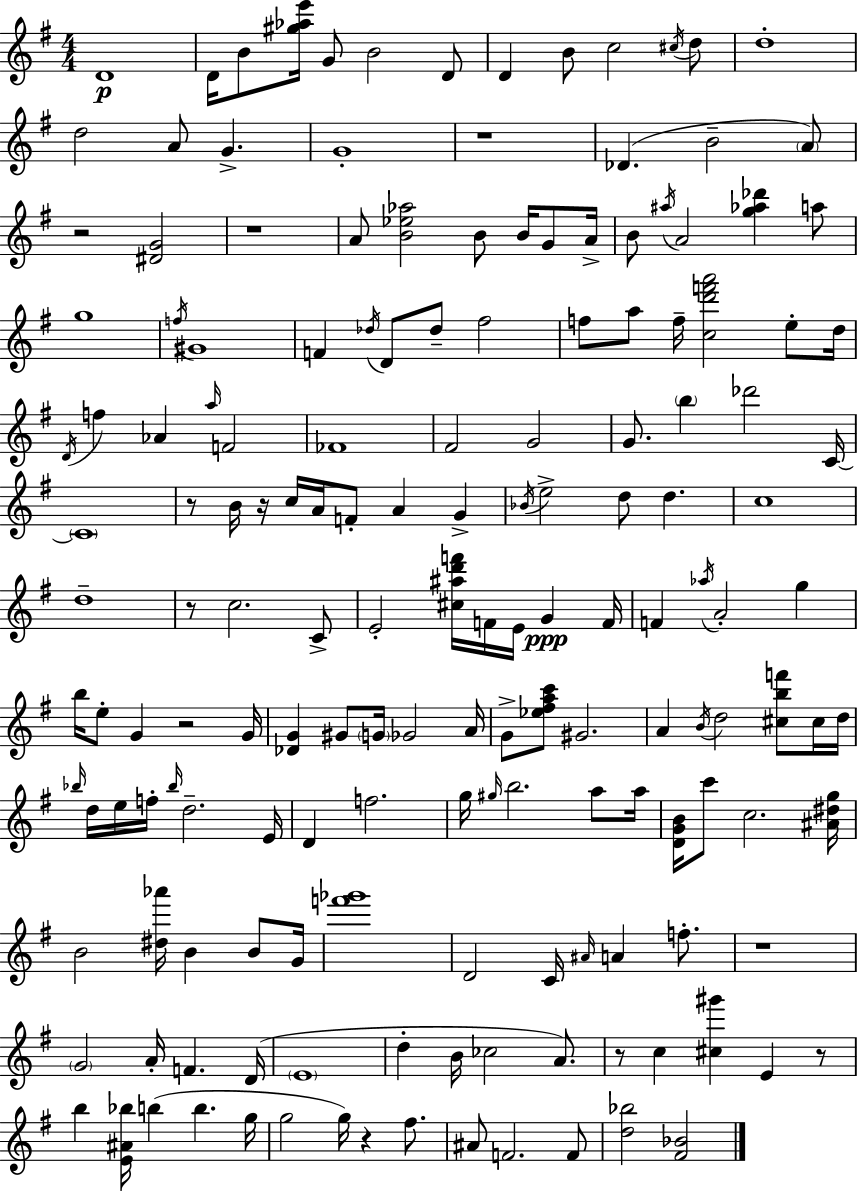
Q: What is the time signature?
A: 4/4